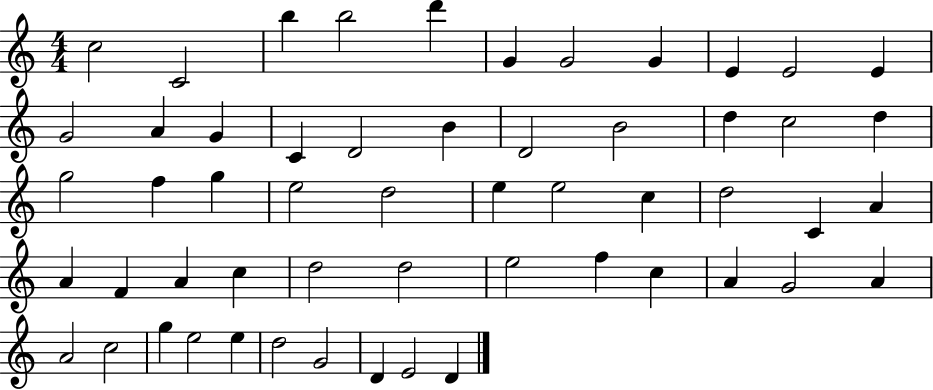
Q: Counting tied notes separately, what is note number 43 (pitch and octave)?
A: A4